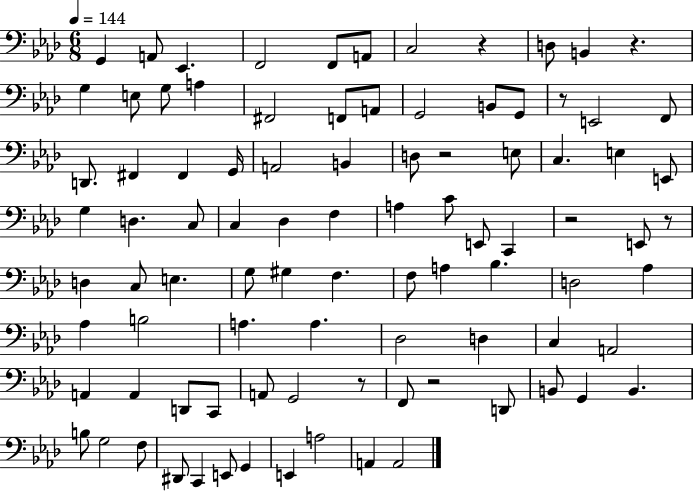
{
  \clef bass
  \numericTimeSignature
  \time 6/8
  \key aes \major
  \tempo 4 = 144
  g,4 a,8 ees,4. | f,2 f,8 a,8 | c2 r4 | d8 b,4 r4. | \break g4 e8 g8 a4 | fis,2 f,8 a,8 | g,2 b,8 g,8 | r8 e,2 f,8 | \break d,8. fis,4 fis,4 g,16 | a,2 b,4 | d8 r2 e8 | c4. e4 e,8 | \break g4 d4. c8 | c4 des4 f4 | a4 c'8 e,8 c,4 | r2 e,8 r8 | \break d4 c8 e4. | g8 gis4 f4. | f8 a4 bes4. | d2 aes4 | \break aes4 b2 | a4. a4. | des2 d4 | c4 a,2 | \break a,4 a,4 d,8 c,8 | a,8 g,2 r8 | f,8 r2 d,8 | b,8 g,4 b,4. | \break b8 g2 f8 | dis,8 c,4 e,8 g,4 | e,4 a2 | a,4 a,2 | \break \bar "|."
}